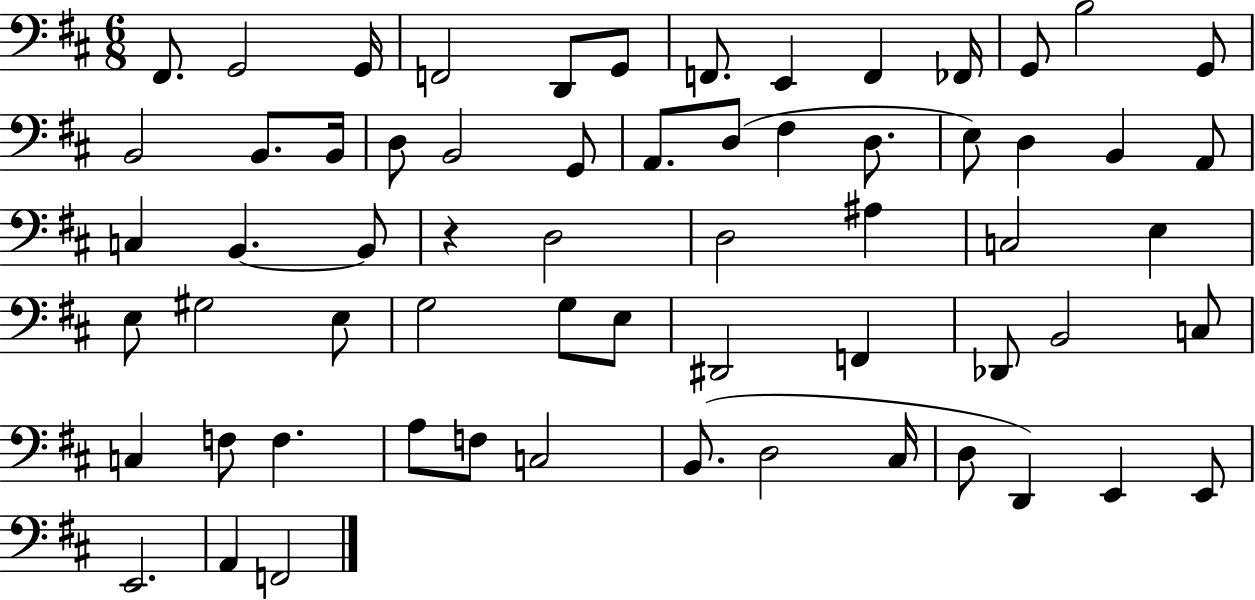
F#2/e. G2/h G2/s F2/h D2/e G2/e F2/e. E2/q F2/q Fb2/s G2/e B3/h G2/e B2/h B2/e. B2/s D3/e B2/h G2/e A2/e. D3/e F#3/q D3/e. E3/e D3/q B2/q A2/e C3/q B2/q. B2/e R/q D3/h D3/h A#3/q C3/h E3/q E3/e G#3/h E3/e G3/h G3/e E3/e D#2/h F2/q Db2/e B2/h C3/e C3/q F3/e F3/q. A3/e F3/e C3/h B2/e. D3/h C#3/s D3/e D2/q E2/q E2/e E2/h. A2/q F2/h